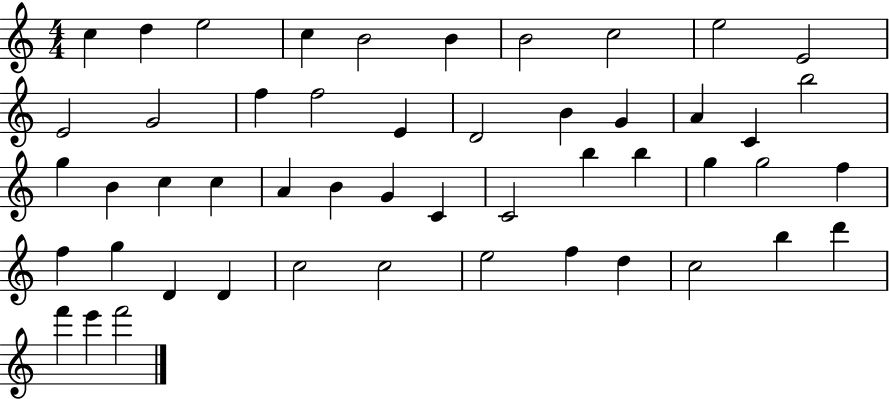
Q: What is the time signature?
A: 4/4